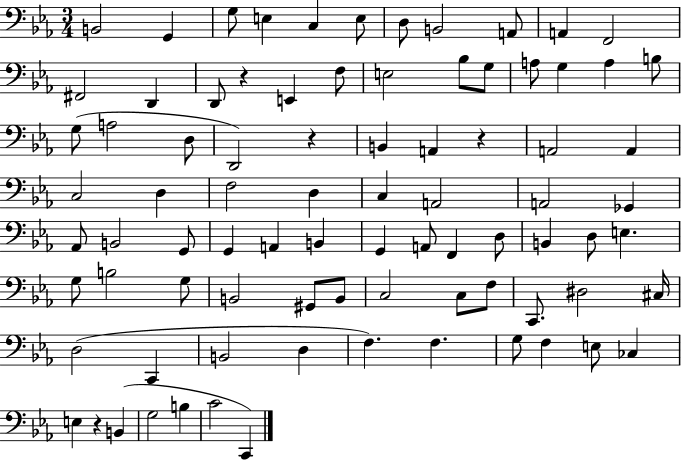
X:1
T:
M:3/4
L:1/8
K:Eb clef=bass
=B,,4 G,,2 | G, =E,2 C,2 =E, | D, =B,,4 =A,, | =A,,2 F,,4 |
^F,,4 D,,2 | D,, z2 =E,,2 F, | =E,4 B, G, | =A, G,2 =A,2 =B, |
(G, =A,4 D, | D,,4) z2 | =B,,2 =A,,2 z2 | =A,,4 =A,,2 |
C,4 D,2 | F,4 D,2 | C,2 =A,,4 | =A,,4 _G,,2 |
A,, =B,,4 G,, | G,,2 =A,,2 =B,,2 | G,,2 =A,, F,,2 D, | =B,,2 D, =E,3 |
G, =B,4 G, | =B,,4 ^G,, =B,, | C,4 C, F, | C,,3/2 ^D,4 ^C,/2 |
(D,4 C,,2 | =B,,4 D,2 | F,3) F,3 | G, F,2 =E, _C,2 |
=E,2 z2 (=B,,2 | G,4 =B,2 | C4 C,,2) |]